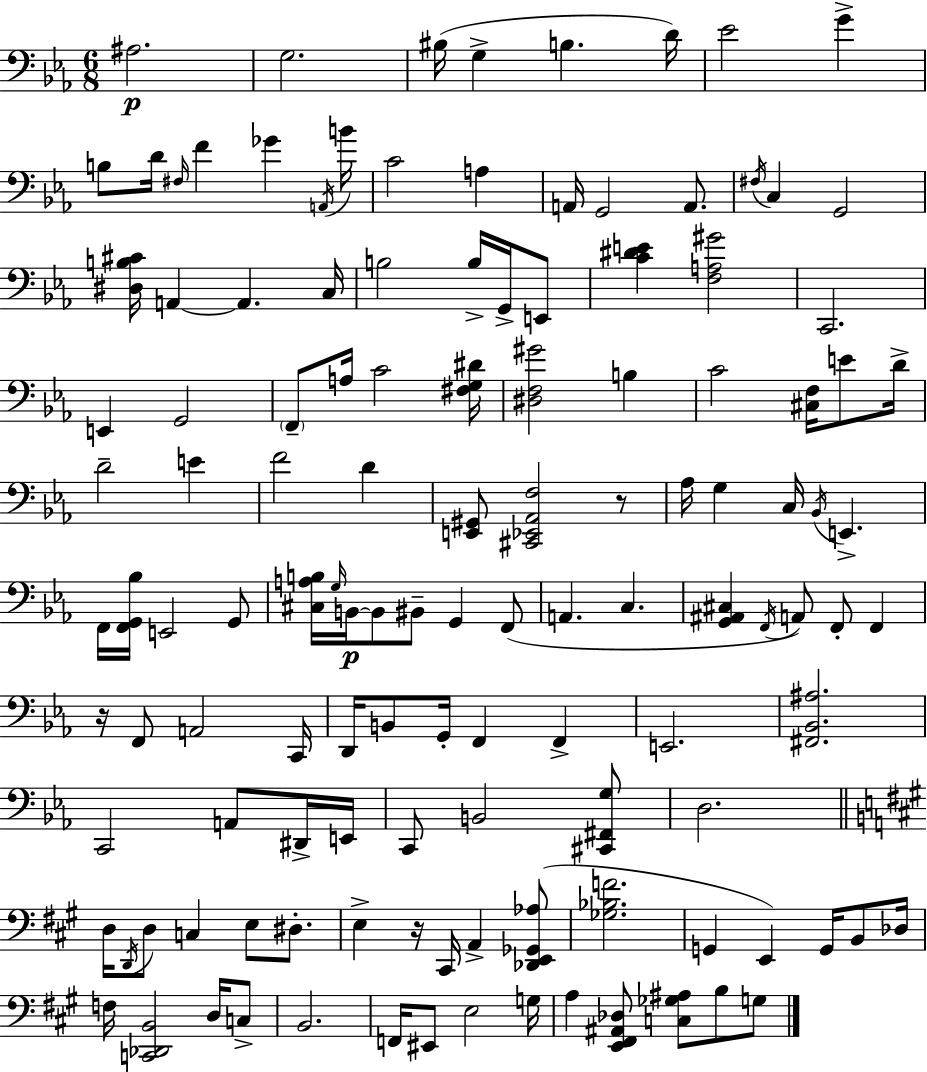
X:1
T:
M:6/8
L:1/8
K:Cm clef=bass
!p!^A,6 | G,6 | (^B,/2 !accent!G,2 =B,3 D/2) | E4 !accent!G2 |
=B, D/2 {^F,/2} =F2 _G2 {/=A,,/2} =B/2 | C4 =A,2 | =A,,/2 G,,4 =A,,3/2 | {/^F,/2} C,2 G,,4 |
[^D,=B,^C]/2 =A,,2- =A,,3 =C,/2 | =B,4 !accent!=B,/2 !accent!G,,/2 =E,, | [C^D=E]2 [F,=A,^G]4 | C,,6 |
=E,,2 G,,4 | !tenuto!F,, =A,/2 C4 [^F,G,^D]/2 | [^D,F,^G]4 =B,2 | C4 [^C,F,]/2 =E !accent!D/2 |
!tenuto!D4 =E2 | F4 D2 | [=E,,^G,,] [^C,,_E,,A,,F,]4 z | A,/2 G,2 C,/2 {/B,,/2} !accent!=E,,3 |
F,,/2 [F,,G,,B,]/2 =E,,4 G,, | [^C,=A,=B,]/2 {G,/2} !p!=B,,/2- =B,, !tenuto!^B,, G,,2 (F,, | =A,,3 C,3 | [G,,^A,,^C,]2 {/F,,/2} =A,,) .F,, F,,2 |
z/2 F,, =A,,4 C,,/2 | D,,/2 =B,, .G,,/2 F,,2 !accent!F,,2 | =E,,6 | [^F,,B,,^A,]6 |
C,,4 =A,, !accent!^D,,/2 =E,,/2 | C,, =B,,4 [^C,,^F,,G,] | D,6 ||
K:A clef=bass
D,/2 {/D,,/2} D, =C,2 E, .^D,3/2 | !accent!E,2 z/2 C,,/2 !accent!A,,2 ([_D,,E,,_G,,_A,] | [_G,_B,=F]6 | =G,,2 E,,2) =G,,/2 B,, _D,/2 |
=F,/2 [=C,,_D,,B,,]4 =D,/2 !accent!=C, | B,,6 | =F,,/2 ^E,, =E,4 =G,/2 | A,2 [E,,F,,^A,,_D,] [=C,_G,^A,] B, =G, |]